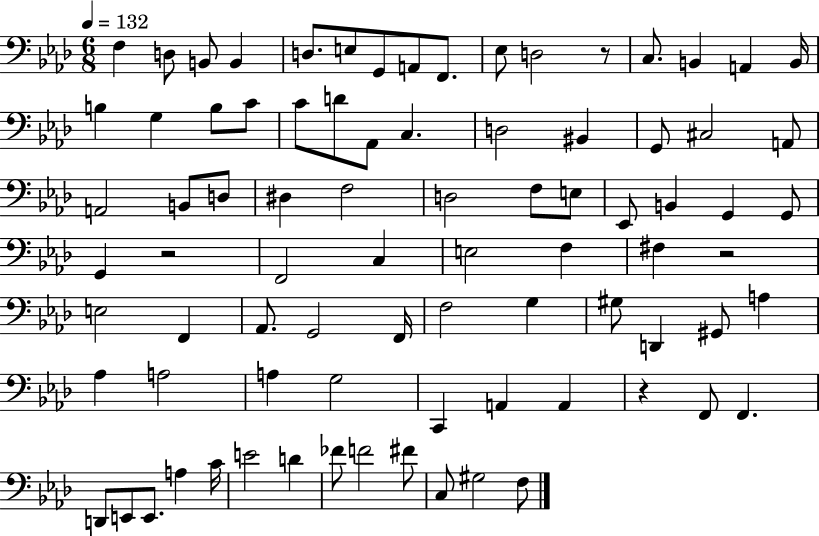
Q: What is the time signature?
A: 6/8